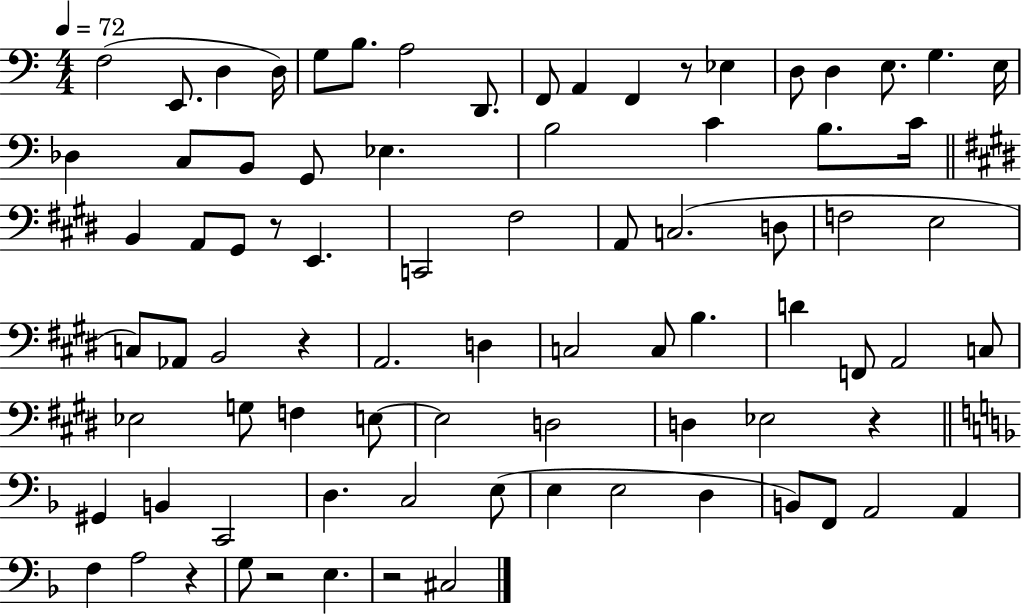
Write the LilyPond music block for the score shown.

{
  \clef bass
  \numericTimeSignature
  \time 4/4
  \key c \major
  \tempo 4 = 72
  f2( e,8. d4 d16) | g8 b8. a2 d,8. | f,8 a,4 f,4 r8 ees4 | d8 d4 e8. g4. e16 | \break des4 c8 b,8 g,8 ees4. | b2 c'4 b8. c'16 | \bar "||" \break \key e \major b,4 a,8 gis,8 r8 e,4. | c,2 fis2 | a,8 c2.( d8 | f2 e2 | \break c8) aes,8 b,2 r4 | a,2. d4 | c2 c8 b4. | d'4 f,8 a,2 c8 | \break ees2 g8 f4 e8~ | e2 d2 | d4 ees2 r4 | \bar "||" \break \key f \major gis,4 b,4 c,2 | d4. c2 e8( | e4 e2 d4 | b,8) f,8 a,2 a,4 | \break f4 a2 r4 | g8 r2 e4. | r2 cis2 | \bar "|."
}